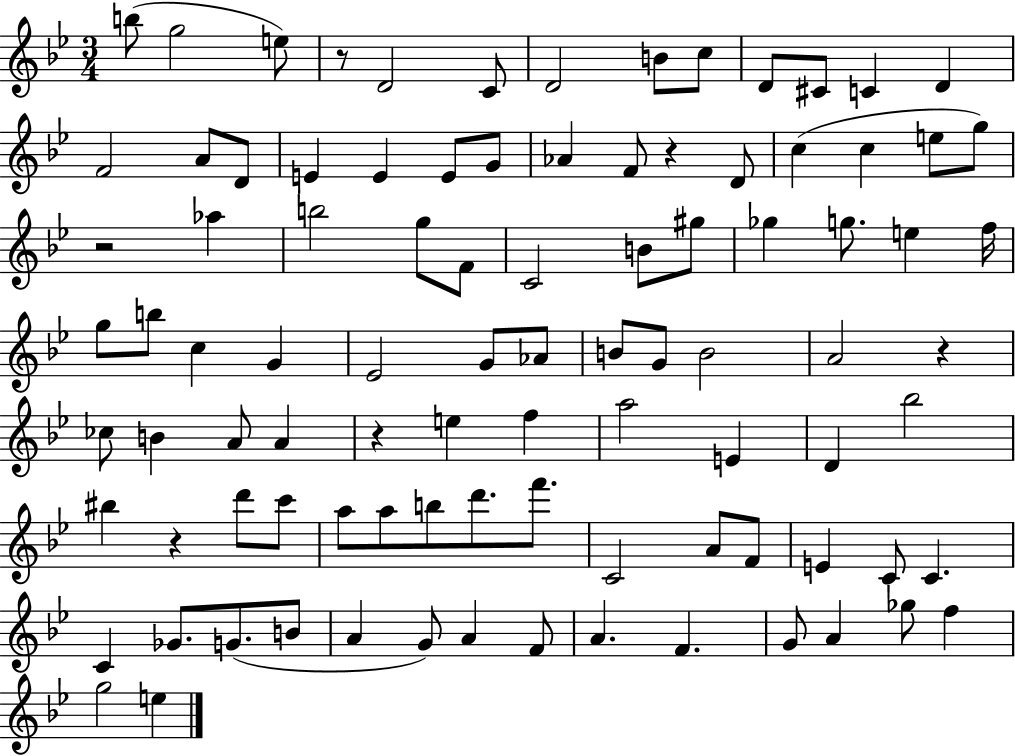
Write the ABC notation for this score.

X:1
T:
M:3/4
L:1/8
K:Bb
(=b g4 =e) | z D4 C | D4 =B c | D ^C =C2 D2 |
F4 A D | =E2 =E2 =E G | _A2 F z2 D | (c2 c2 =e g) |
z4 _a2 | =b4 g F | C4 =B ^g | _g2 =g3/2 =e2 f/2 |
g =b c2 G2 | E4 G _A | =B G =B4 | A4 z2 |
_c =B2 A A2 | z2 =e2 f2 | a4 =E2 | D2 b4 |
^b2 z2 d' c' | a a =b d'3/2 f'3/2 | C4 A F | =E2 C C3 |
C2 _G3/2 (=G3/2 =B | A2 G) A2 F | A3 F3 | G A2 _g f2 |
g4 =e2 |]